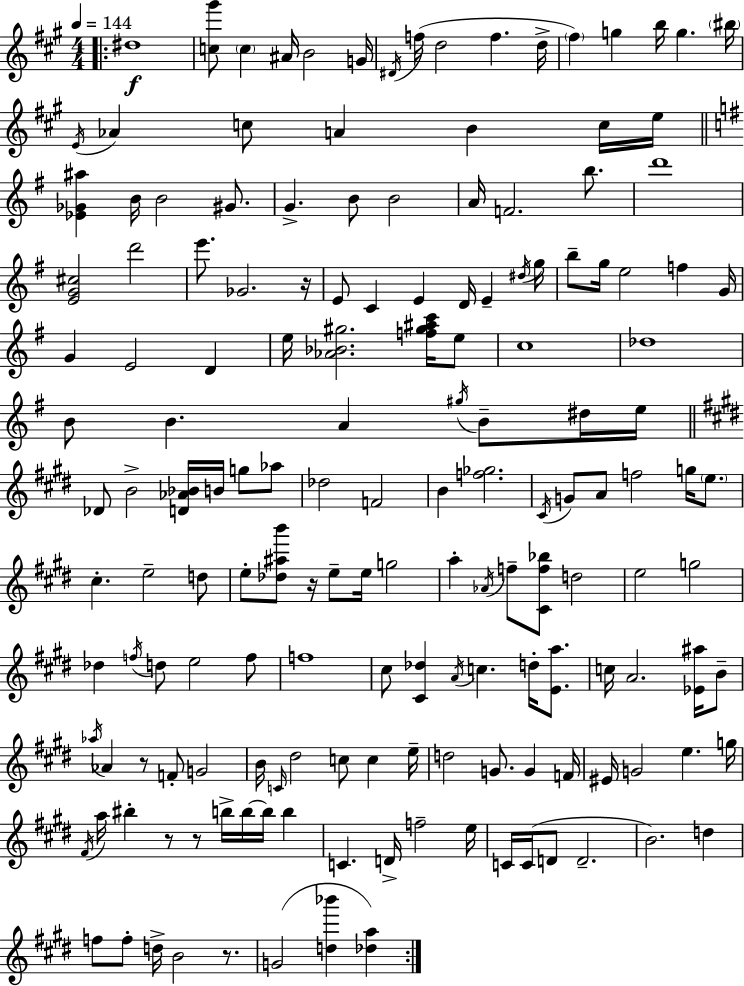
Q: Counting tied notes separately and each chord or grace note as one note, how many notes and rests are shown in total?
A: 161